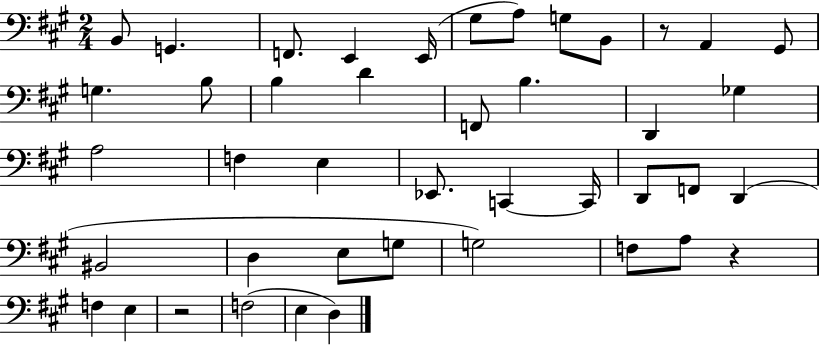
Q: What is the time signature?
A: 2/4